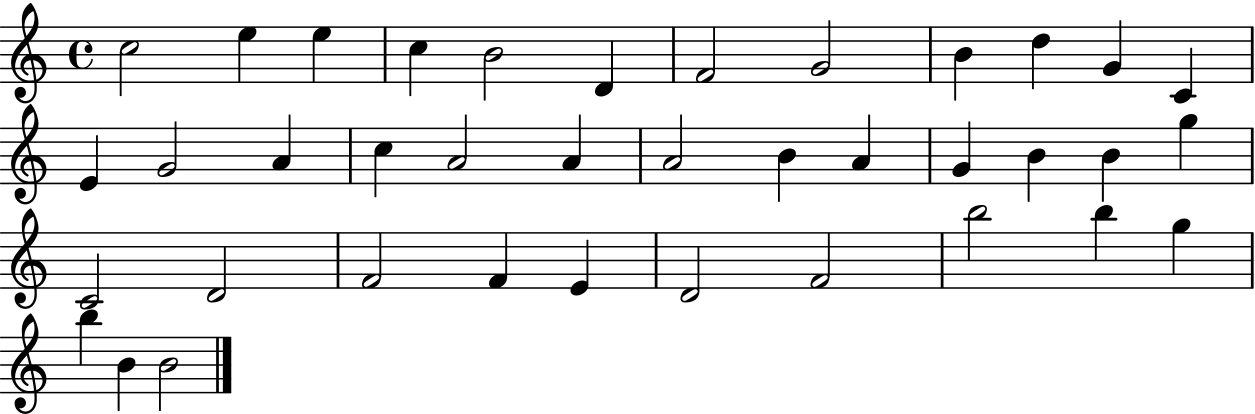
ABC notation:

X:1
T:
M:C
L:1/8
K:C
c4 e2 e2 | c2 B4 D2 | F4 G4 | B2 d2 G2 C2 |
E2 G4 A2 | c2 A4 A2 | A4 B2 A2 | G2 B2 B2 g2 |
C4 D4 | F4 F2 E2 | D4 F4 | b4 b2 g2 |
b2 B2 B4 |]